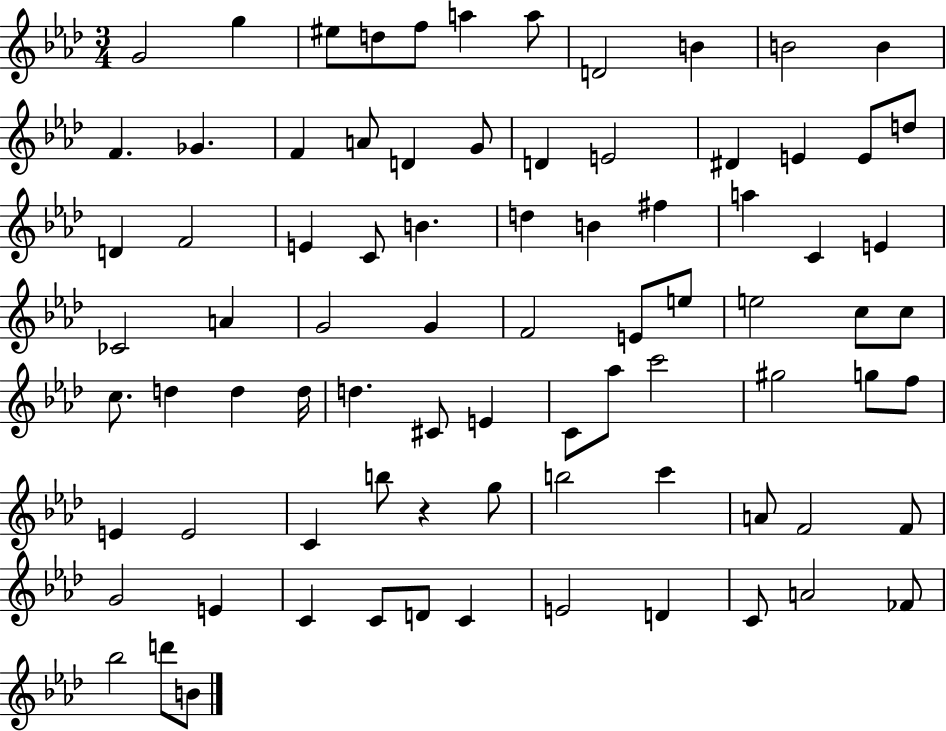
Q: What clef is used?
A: treble